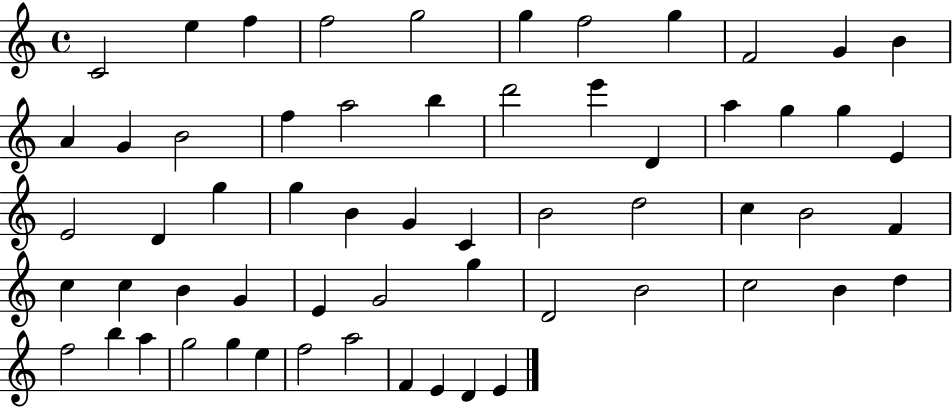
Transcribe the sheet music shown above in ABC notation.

X:1
T:
M:C
L:1/8
K:C
C4 e2 f2 | f4 g4 | g2 f4 g2 | F4 G2 B2 |
A2 G2 B4 | f2 a4 b2 | d'4 e'2 D2 | a2 g2 g2 E2 |
E4 D2 g2 | g2 B2 G2 C2 | B4 d4 | c2 B4 F2 |
c2 c2 B2 G2 | E2 G4 g2 | D4 B4 | c4 B2 d2 |
f4 b2 a2 | g4 g2 e2 | f4 a4 | F2 E2 D2 E2 |]